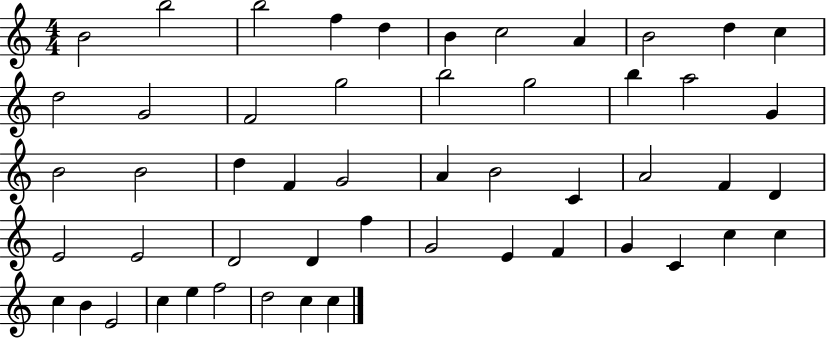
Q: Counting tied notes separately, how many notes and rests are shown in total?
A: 52